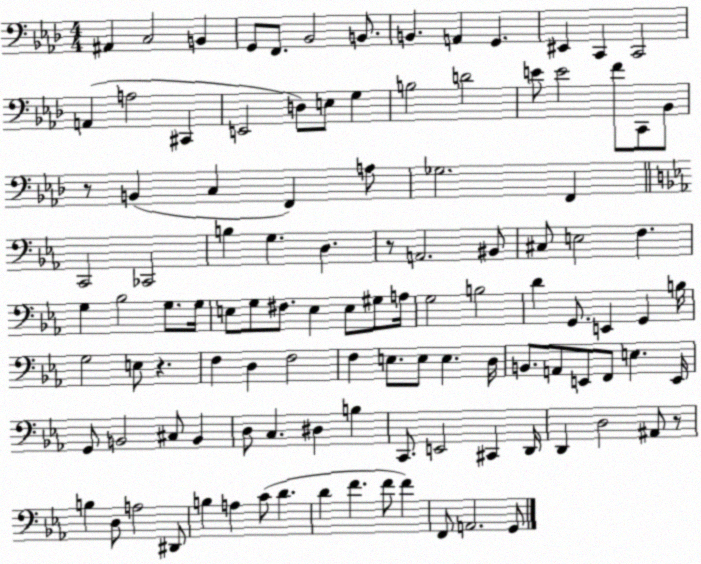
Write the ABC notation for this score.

X:1
T:
M:4/4
L:1/8
K:Ab clef=bass
^A,,2 C,4 =B,,2 | G,, F,,3/2 B,,4 =B,,3/2 | =B,,3 =A,,2 G,,3 | ^E,,2 C,,2 C,,4 |
(=A,,2 =A,4 ^C,,2 | =E,,4 =D,) =E, G,2 | =B,4 =D4 | =E =E4 F C,, B,, |
z (=B,,2 C,2 F,,2) =A, | _G,6 F,,2 ||
K:Eb clef=bass
C,,4 _C,,4 | =B,2 G,3 D,3 | z =A,,6 ^B,, | ^C, =E,4 F,3 |
G,2 B,4 G,3/2 G,/2 | =E, G, ^F,3/2 =E,2 =E, ^G, =A,/2 | G,4 =B,4 | D2 G,,3/2 =E,,2 G,,2 =B,/2 |
G,4 =E, z3 | F,2 D,2 F,4 | F,2 =E,3/2 =E, =E,3 D,/2 | =B,,3/2 =A,, =E,, F,, =E,3 =E,,/2 |
G,, =B,,4 ^C, =B,,2 | D, C,3 ^D,2 =B,2 | C,,3/2 =E,,4 ^C,,2 D,,/2 | D,,2 D,4 ^A,, z |
=B,2 D, =A,4 ^D,, | =B,2 =A,2 (C D3 | D2 F3 F F2) | F,, =A,,6 G,, |]